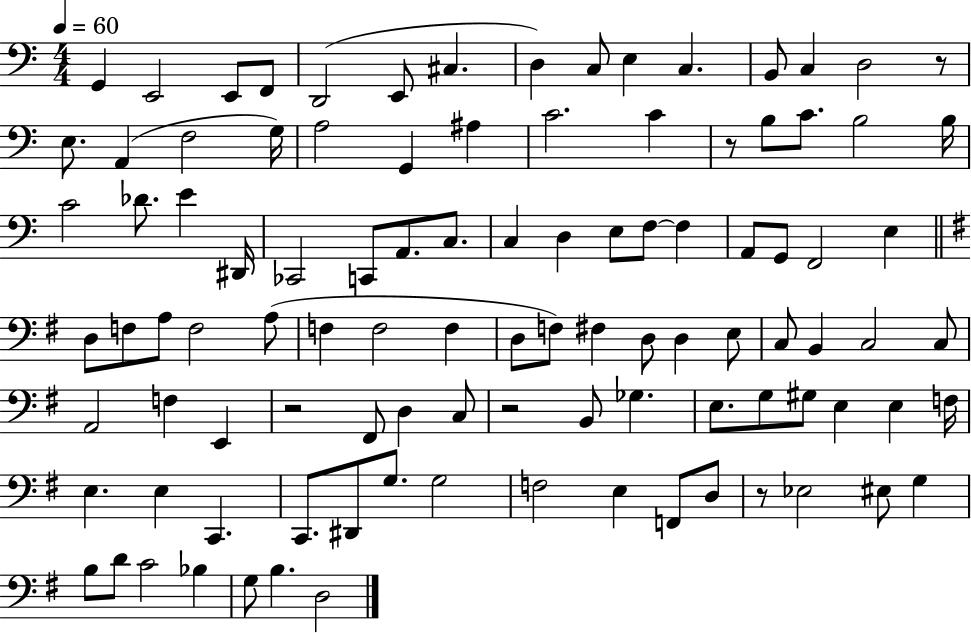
X:1
T:
M:4/4
L:1/8
Q:1/4=60
K:C clef=bass
G,,2 E,,4 E,, F,, | (D,,4 E,, ^C,3 | D,2) C, E,2 C,3 | B,, C,2 D,4 z |
E,3/2 (A,,2 F,4 G,/2) | A,4 G,,2 ^A,2 | C6 C2 | z B, C3/2 B,4 B,/2 |
C4 _D3/2 E2 ^D,,/2 | _C,,4 =C,, A,,3/2 =C,3/2 | C,2 D,2 E, F,- F,2 | A,, G,, F,,4 E,2 ||
K:G clef=bass
D, =F, A, =F,4 (A, | =F,2 =F,4 =F,2 | D, =F,) ^F,2 D, D,2 E, | C, B,,2 C,4 C, |
A,,4 =F,2 E,,2 | z4 F,, D,2 C, | z4 B,, _G,3 | E,3/2 G, ^G, E,2 E,2 =F,/2 |
E,3 E,2 C,,3 | C,,3/2 ^D,, G,3/2 G,4 | =F,4 E,2 =F,, D, | z _E,4 ^E, G,2 |
B, D C4 _B,2 | G, B,3 D,4 |]